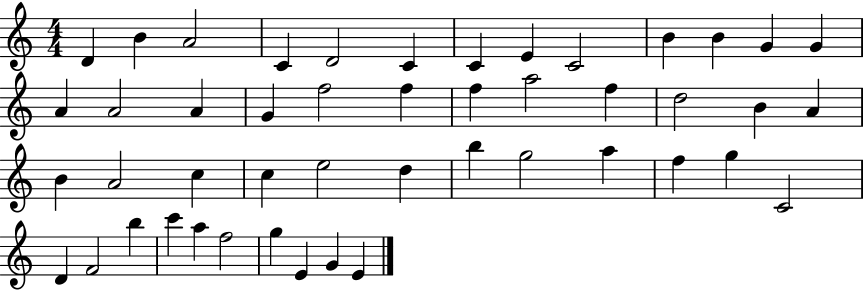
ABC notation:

X:1
T:
M:4/4
L:1/8
K:C
D2 B2 A4 | C2 D4 C2 | C2 E2 C4 | B2 B2 G2 G2 |
A2 A4 A2 | G2 f4 f2 | f2 a4 f2 | d4 B2 A2 |
B2 A4 c2 | c2 e4 d2 | b2 g4 a2 | f2 g2 C4 |
D2 F4 b2 | c'2 a2 f4 | g2 E2 G2 E2 |]